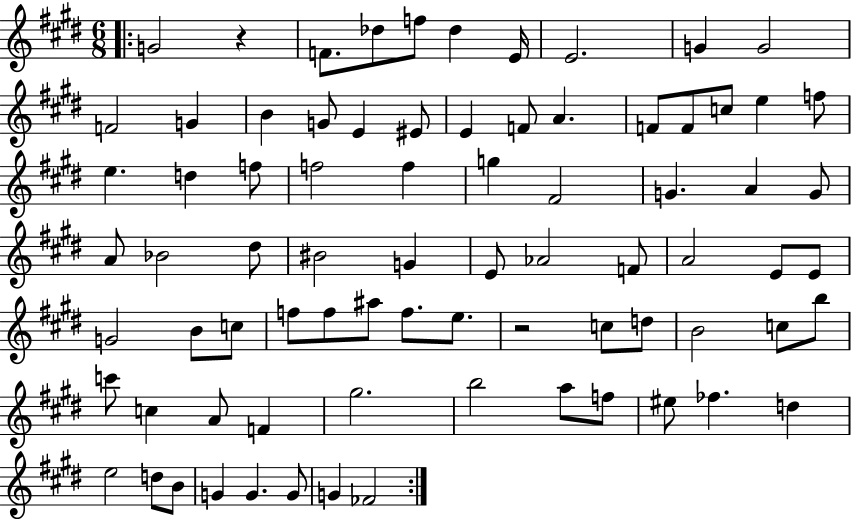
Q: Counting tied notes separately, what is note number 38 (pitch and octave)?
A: G4